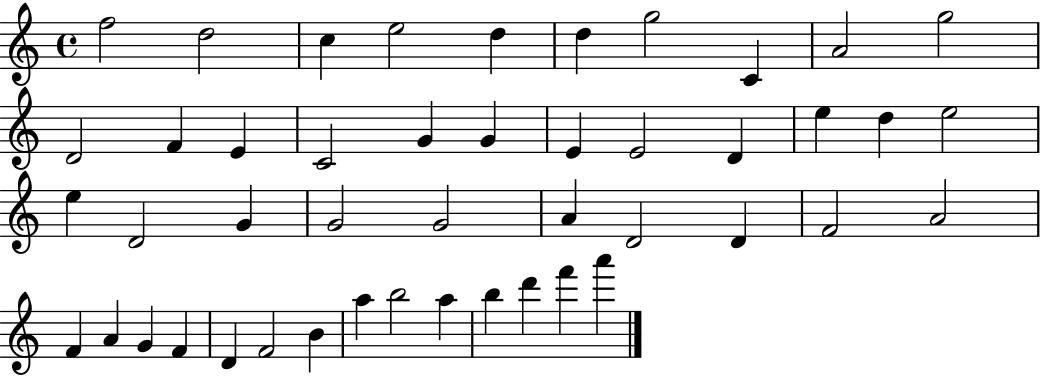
F5/h D5/h C5/q E5/h D5/q D5/q G5/h C4/q A4/h G5/h D4/h F4/q E4/q C4/h G4/q G4/q E4/q E4/h D4/q E5/q D5/q E5/h E5/q D4/h G4/q G4/h G4/h A4/q D4/h D4/q F4/h A4/h F4/q A4/q G4/q F4/q D4/q F4/h B4/q A5/q B5/h A5/q B5/q D6/q F6/q A6/q